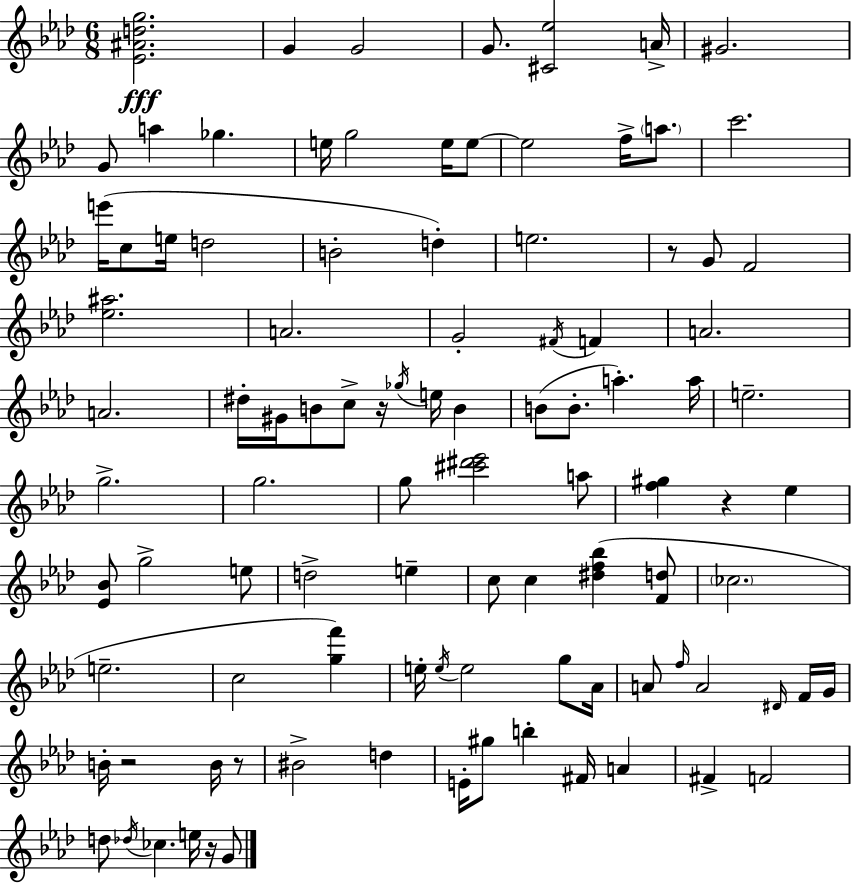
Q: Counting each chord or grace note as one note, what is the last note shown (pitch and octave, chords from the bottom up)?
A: G4